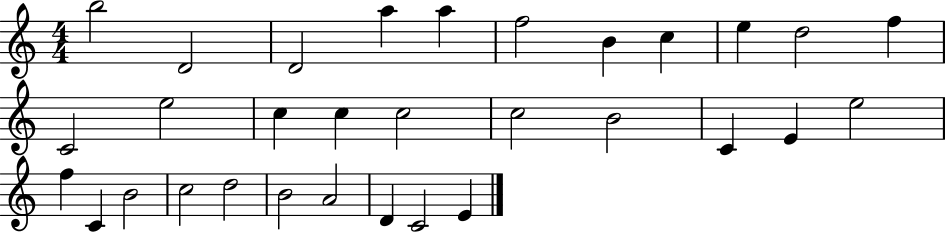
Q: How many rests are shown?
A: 0